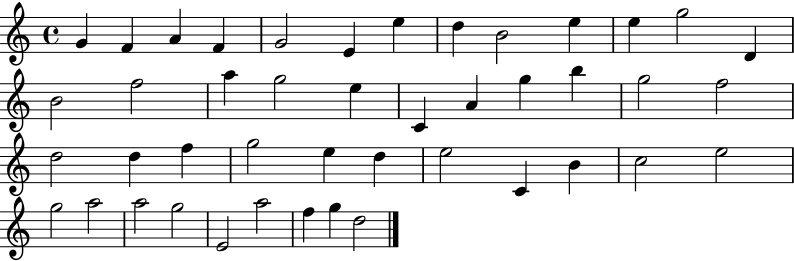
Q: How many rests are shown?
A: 0